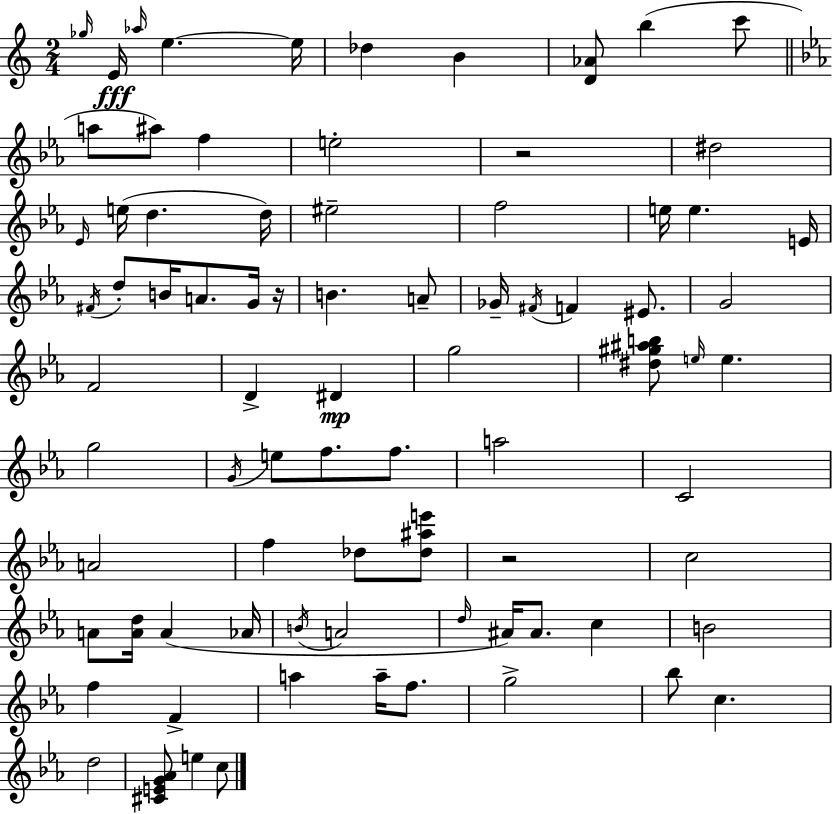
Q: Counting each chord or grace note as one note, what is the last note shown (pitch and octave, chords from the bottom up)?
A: C5